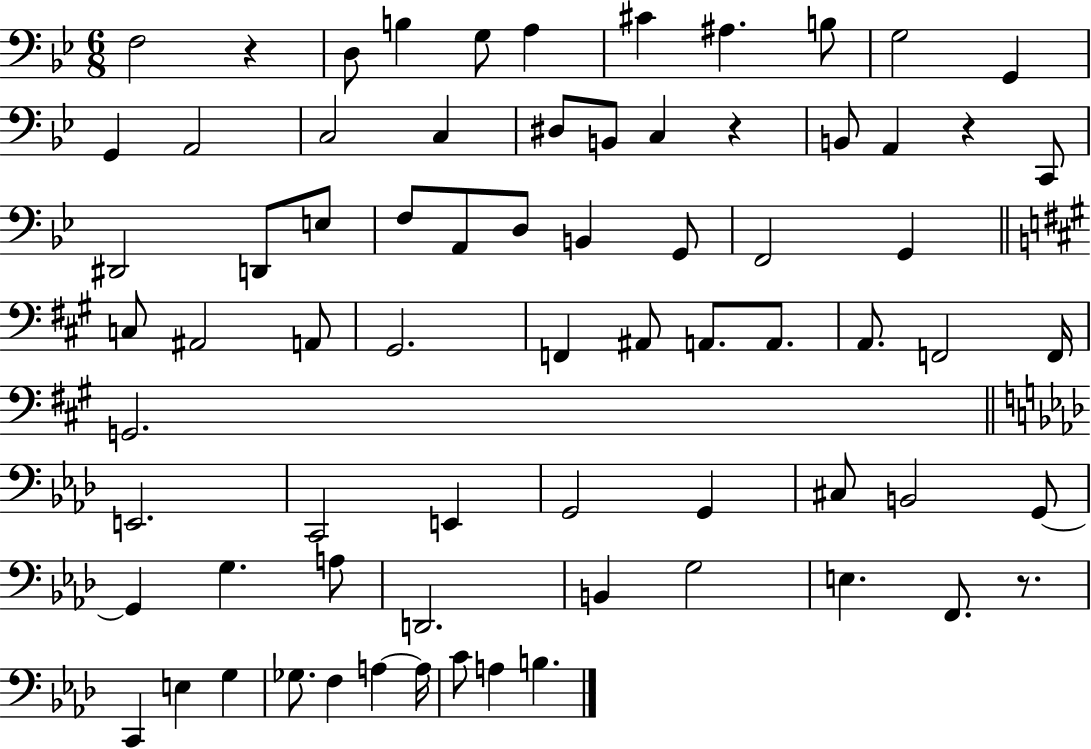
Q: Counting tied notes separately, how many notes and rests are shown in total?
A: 72